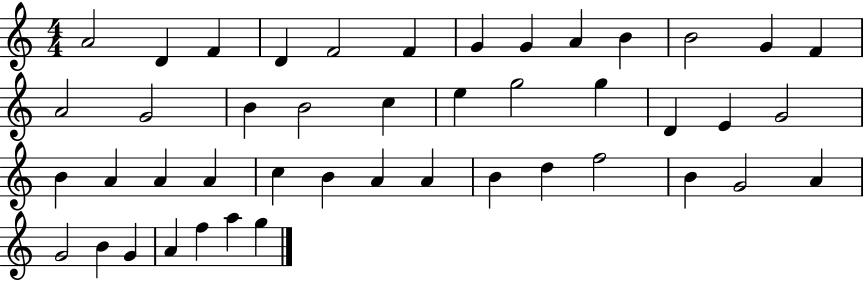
X:1
T:
M:4/4
L:1/8
K:C
A4 D2 F2 | D2 F4 F2 | G2 G2 A2 B2 | B4 G2 F2 |
A4 G4 | B2 B4 c2 | e2 g4 g2 | D2 E2 G4 |
B2 A2 A2 A2 | c2 B2 A2 A2 | B2 d2 f4 | B2 G4 A2 |
G4 B2 G2 | A2 f2 a2 g2 |]